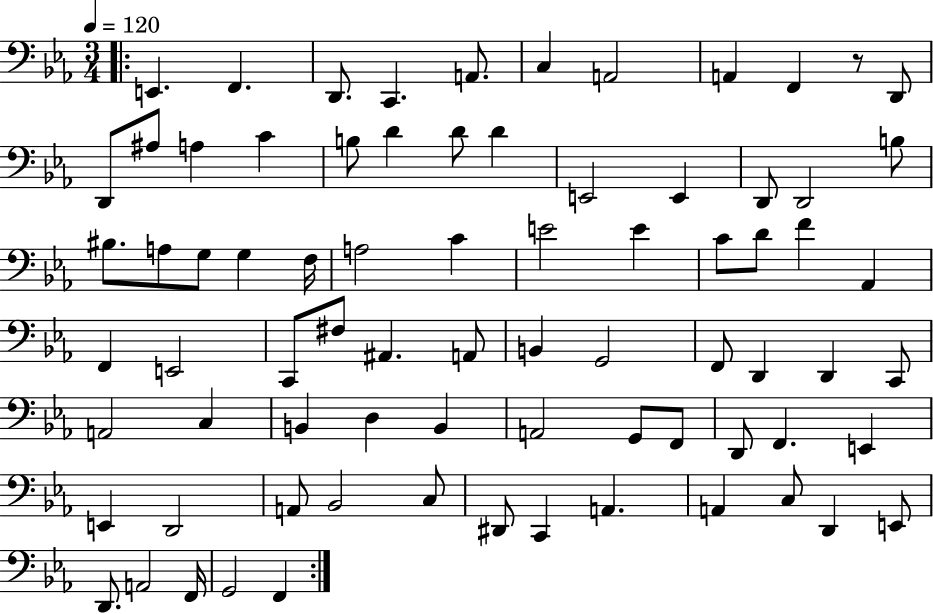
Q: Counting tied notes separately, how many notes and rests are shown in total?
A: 77